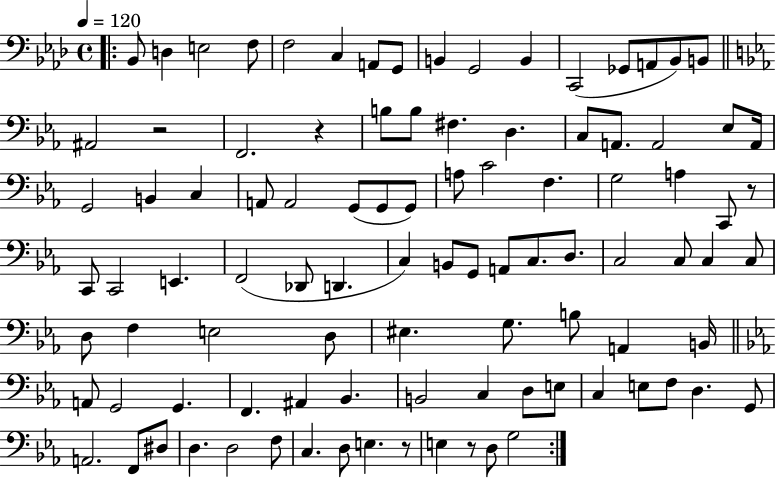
X:1
T:
M:C
L:1/8
Q:1/4=120
K:Ab clef=bass
|: B,, =D,2 =E,4 F, | F,4 C,2 =A,, G,, | =B,,2 G,,4 =B,,2 | (C,,4 _G,, =A,, B,,) =B,, ||
K:Cm clef=bass
^A,,4 z4 | F,,6 z2 | =B, =B, ^F,3 D,3 | C, =A,,3/2 =A,,4 E, =A,,/2 |
G,,4 =B,,2 C,2 | =A,, =A,,4 (G,, G,, G,,) | =A, C4 F,3 | G,4 =A,2 C,, z |
C,, C,,4 =E,,3 | (F,,4 _D,, =D,,3 | C,2) =B,, G,, =A,, C,3/2 D,3/2 | C,4 C, C,2 C, |
D, F,2 =E,4 D, | ^E,3 G,3/2 =B, =A,,2 =B,,/2 ||
K:Eb clef=bass
=A,, G,,4 G,,3 | F,,3 ^A,,2 B,,3 | =B,,4 C,2 D, =E, | C,2 =E, F, D,3 G,, |
=A,,6 F,, ^D, | D,3 D,4 F, | C,3 D, =E,3 z | =E,2 z D, G,4 :|